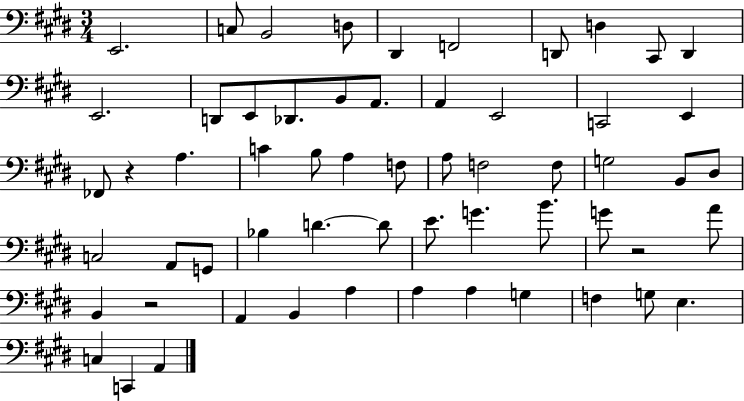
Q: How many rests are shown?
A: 3